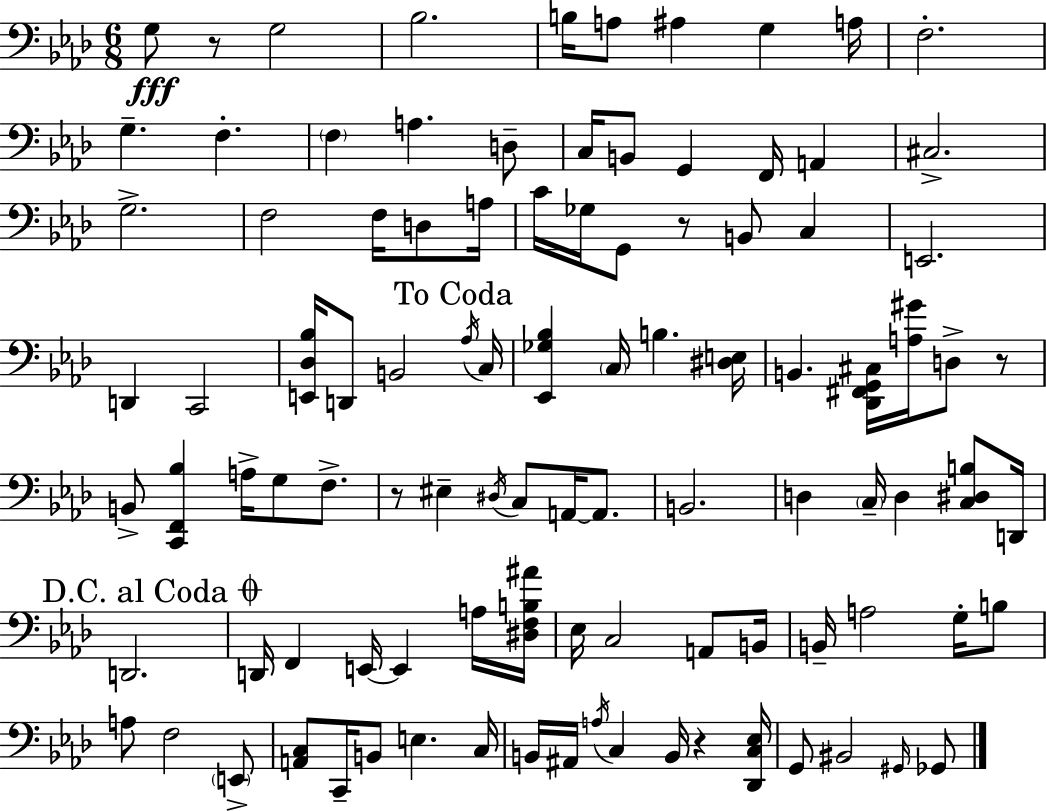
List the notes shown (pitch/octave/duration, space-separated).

G3/e R/e G3/h Bb3/h. B3/s A3/e A#3/q G3/q A3/s F3/h. G3/q. F3/q. F3/q A3/q. D3/e C3/s B2/e G2/q F2/s A2/q C#3/h. G3/h. F3/h F3/s D3/e A3/s C4/s Gb3/s G2/e R/e B2/e C3/q E2/h. D2/q C2/h [E2,Db3,Bb3]/s D2/e B2/h {Ab3/s} C3/s [Eb2,Gb3,Bb3]/q C3/s B3/q. [D#3,E3]/s B2/q. [Db2,F#2,G2,C#3]/s [A3,G#4]/s D3/e R/e B2/e [C2,F2,Bb3]/q A3/s G3/e F3/e. R/e E#3/q {D#3/s} C3/e A2/s A2/e. B2/h. D3/q C3/s D3/q [C3,D#3,B3]/e D2/s D2/h. D2/s F2/q E2/s E2/q A3/s [D#3,F3,B3,A#4]/s Eb3/s C3/h A2/e B2/s B2/s A3/h G3/s B3/e A3/e F3/h E2/e [A2,C3]/e C2/s B2/e E3/q. C3/s B2/s A#2/s {A3/s} C3/q B2/s R/q [Db2,C3,Eb3]/s G2/e B#2/h {G#2/s} Gb2/e